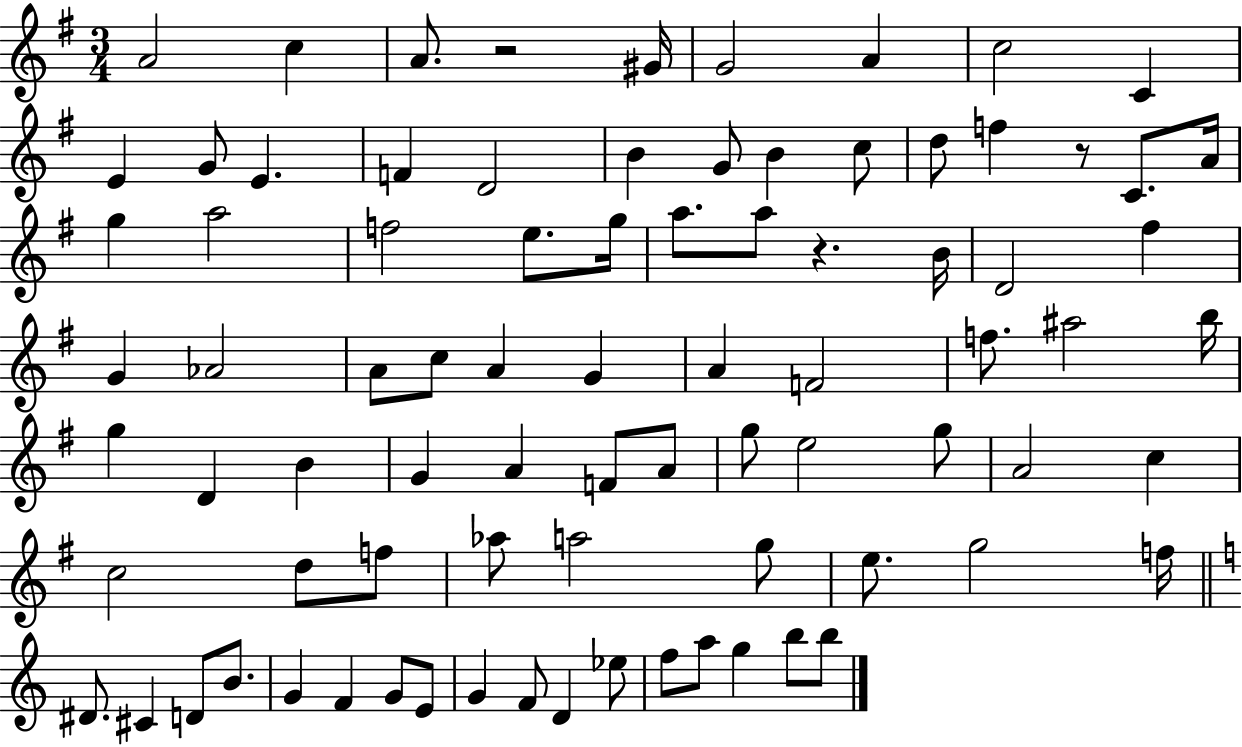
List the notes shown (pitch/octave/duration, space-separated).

A4/h C5/q A4/e. R/h G#4/s G4/h A4/q C5/h C4/q E4/q G4/e E4/q. F4/q D4/h B4/q G4/e B4/q C5/e D5/e F5/q R/e C4/e. A4/s G5/q A5/h F5/h E5/e. G5/s A5/e. A5/e R/q. B4/s D4/h F#5/q G4/q Ab4/h A4/e C5/e A4/q G4/q A4/q F4/h F5/e. A#5/h B5/s G5/q D4/q B4/q G4/q A4/q F4/e A4/e G5/e E5/h G5/e A4/h C5/q C5/h D5/e F5/e Ab5/e A5/h G5/e E5/e. G5/h F5/s D#4/e. C#4/q D4/e B4/e. G4/q F4/q G4/e E4/e G4/q F4/e D4/q Eb5/e F5/e A5/e G5/q B5/e B5/e